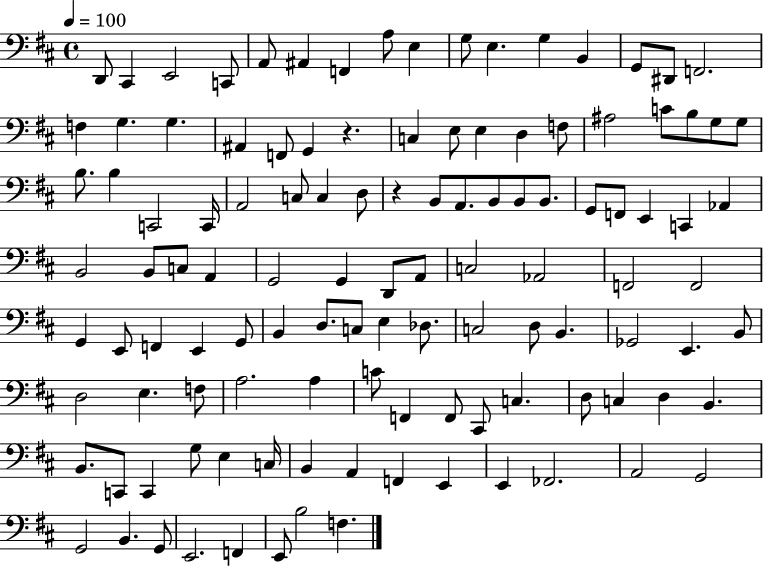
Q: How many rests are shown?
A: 2